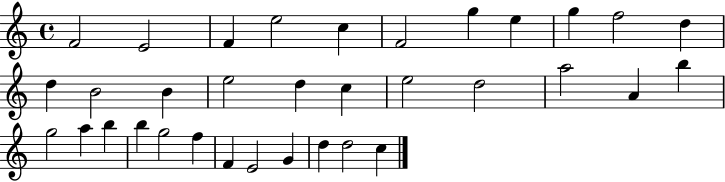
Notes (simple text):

F4/h E4/h F4/q E5/h C5/q F4/h G5/q E5/q G5/q F5/h D5/q D5/q B4/h B4/q E5/h D5/q C5/q E5/h D5/h A5/h A4/q B5/q G5/h A5/q B5/q B5/q G5/h F5/q F4/q E4/h G4/q D5/q D5/h C5/q